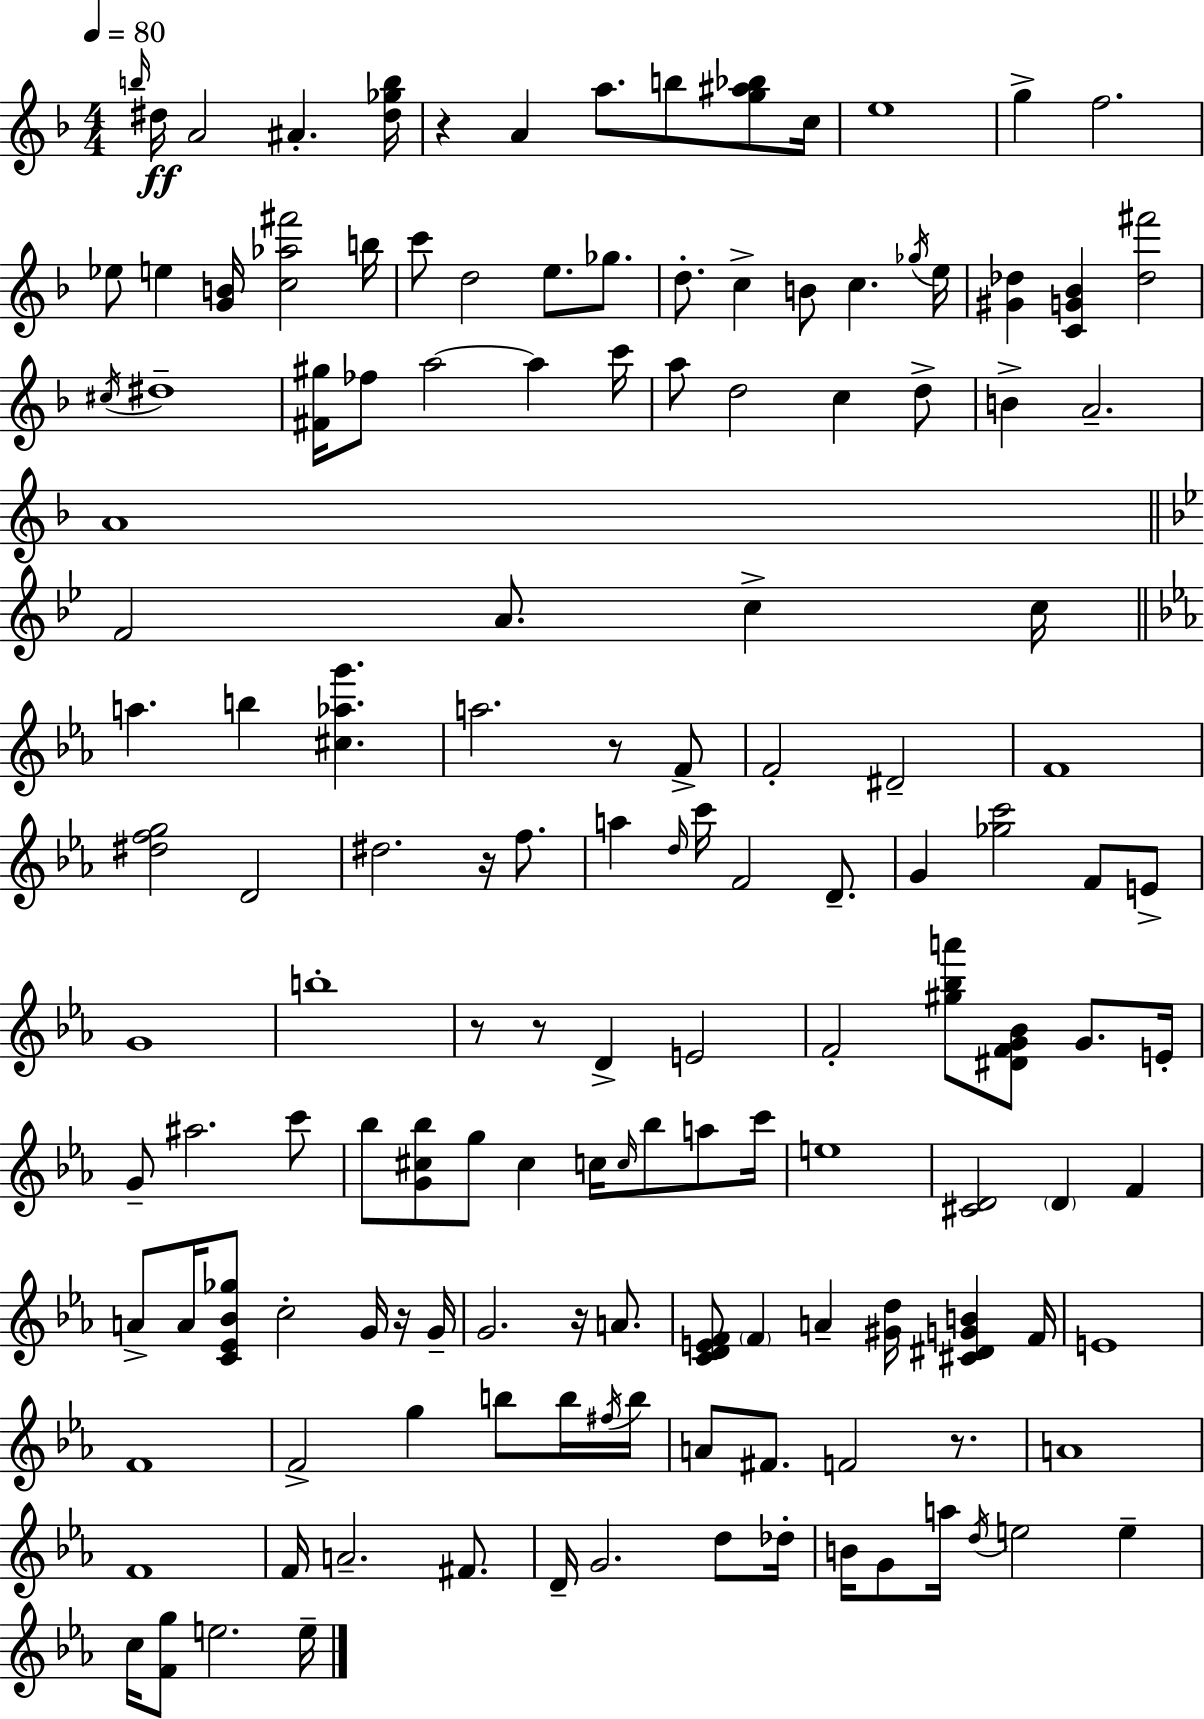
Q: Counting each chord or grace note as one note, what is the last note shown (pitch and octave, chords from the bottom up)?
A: E5